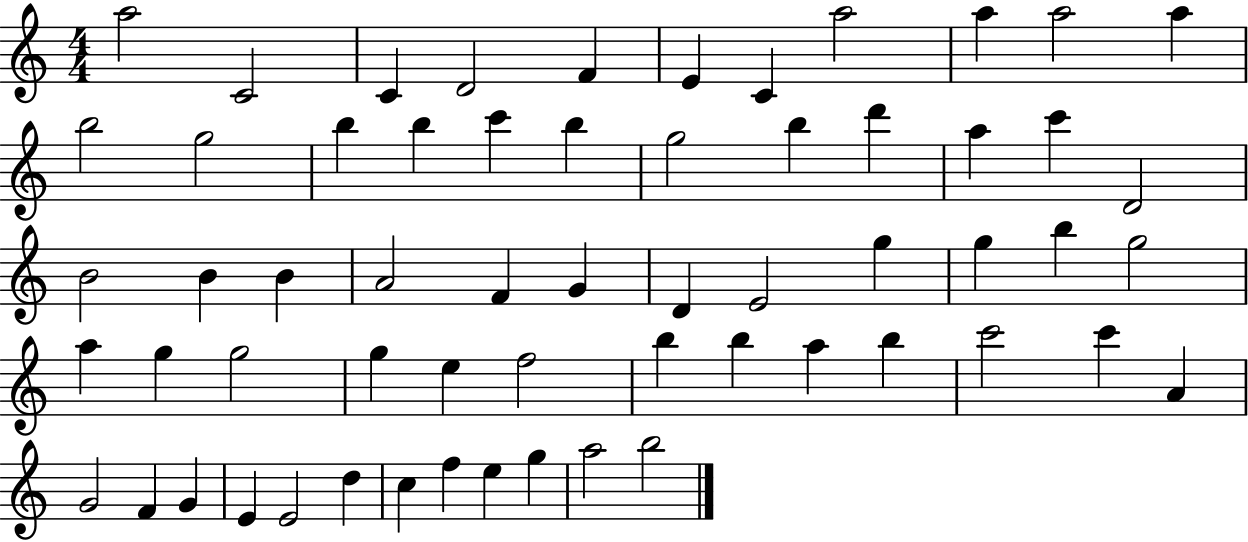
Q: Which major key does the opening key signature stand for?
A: C major